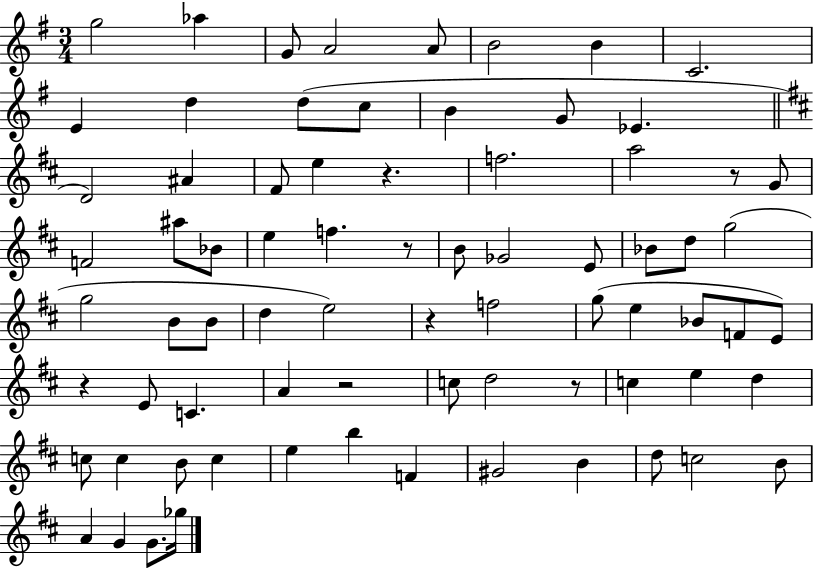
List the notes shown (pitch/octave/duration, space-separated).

G5/h Ab5/q G4/e A4/h A4/e B4/h B4/q C4/h. E4/q D5/q D5/e C5/e B4/q G4/e Eb4/q. D4/h A#4/q F#4/e E5/q R/q. F5/h. A5/h R/e G4/e F4/h A#5/e Bb4/e E5/q F5/q. R/e B4/e Gb4/h E4/e Bb4/e D5/e G5/h G5/h B4/e B4/e D5/q E5/h R/q F5/h G5/e E5/q Bb4/e F4/e E4/e R/q E4/e C4/q. A4/q R/h C5/e D5/h R/e C5/q E5/q D5/q C5/e C5/q B4/e C5/q E5/q B5/q F4/q G#4/h B4/q D5/e C5/h B4/e A4/q G4/q G4/e. Gb5/s